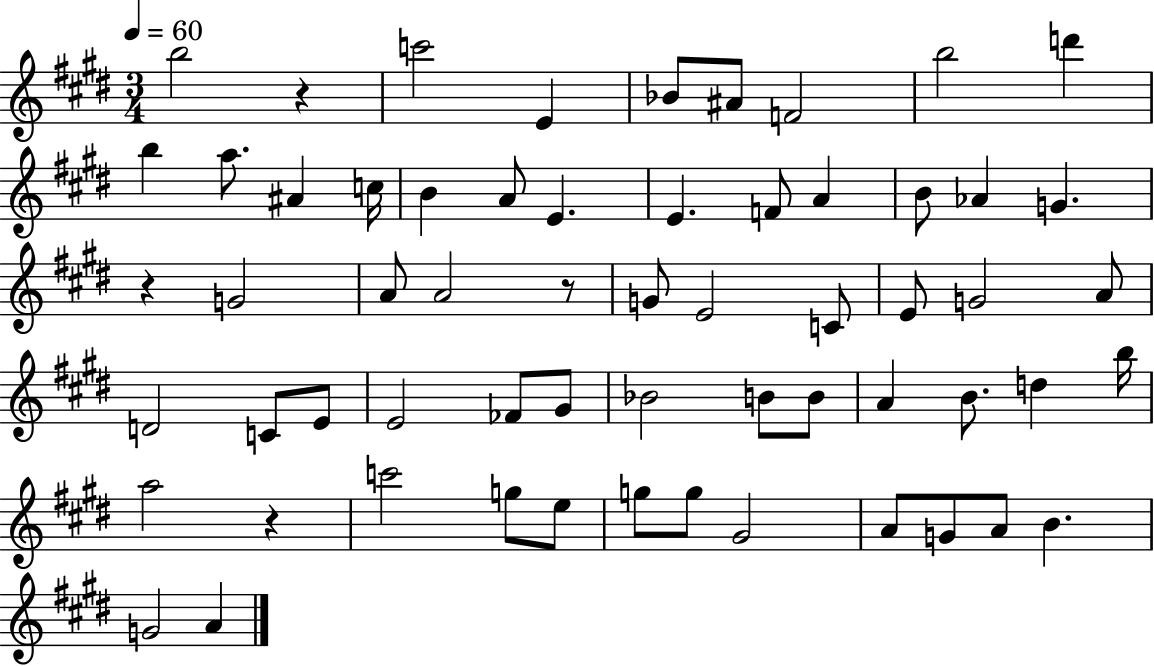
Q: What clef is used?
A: treble